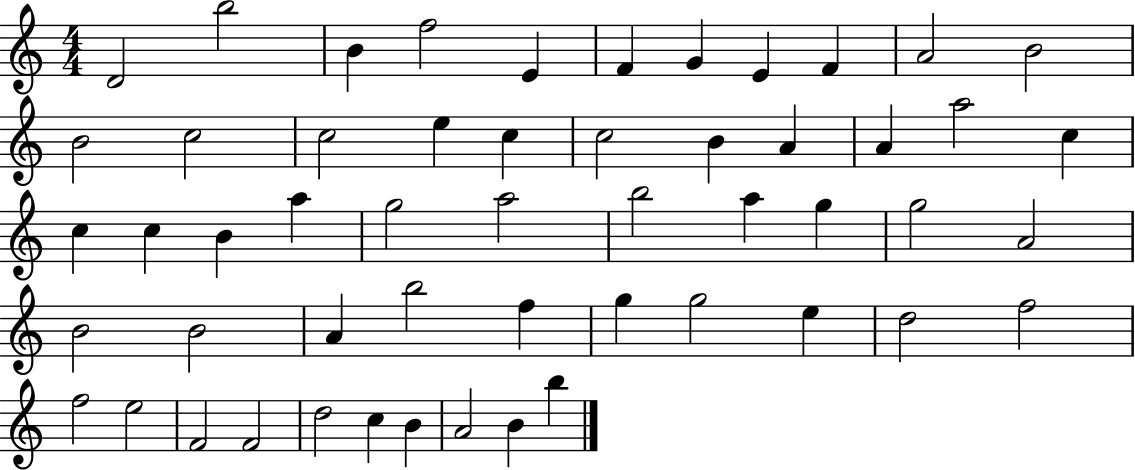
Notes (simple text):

D4/h B5/h B4/q F5/h E4/q F4/q G4/q E4/q F4/q A4/h B4/h B4/h C5/h C5/h E5/q C5/q C5/h B4/q A4/q A4/q A5/h C5/q C5/q C5/q B4/q A5/q G5/h A5/h B5/h A5/q G5/q G5/h A4/h B4/h B4/h A4/q B5/h F5/q G5/q G5/h E5/q D5/h F5/h F5/h E5/h F4/h F4/h D5/h C5/q B4/q A4/h B4/q B5/q